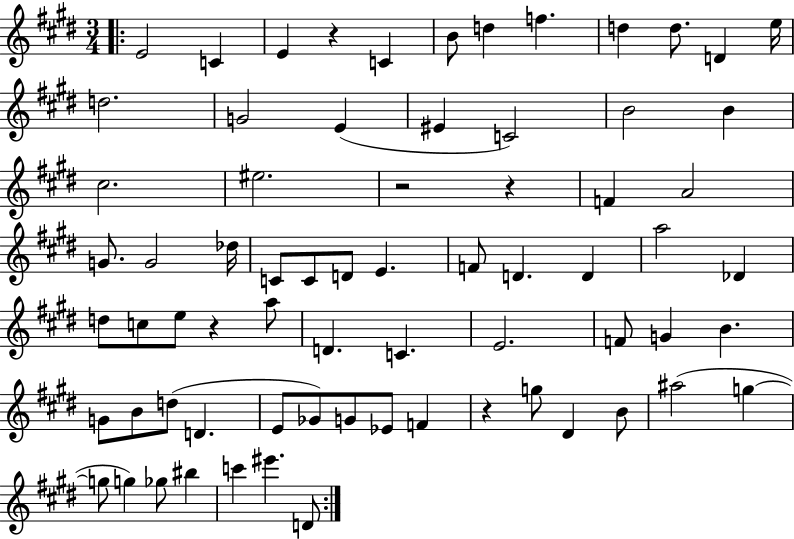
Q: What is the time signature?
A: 3/4